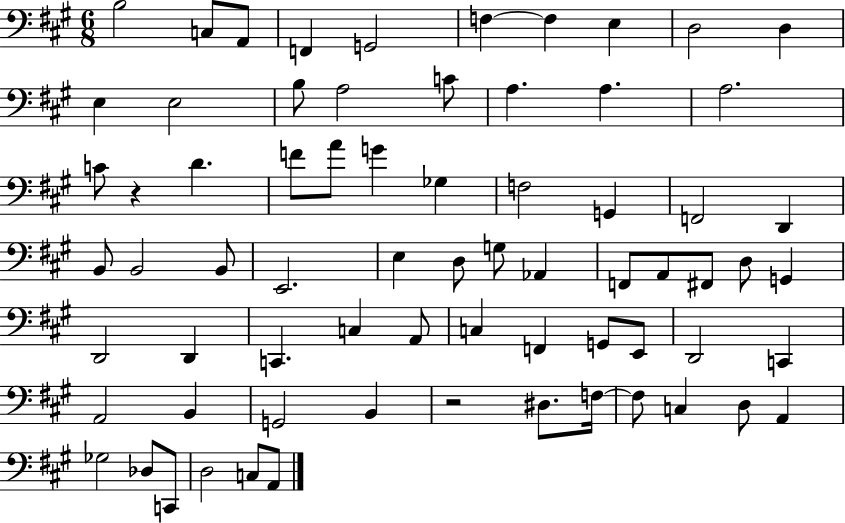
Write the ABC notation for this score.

X:1
T:
M:6/8
L:1/8
K:A clef=bass
B,4 =C, A,, | =F,,2 =G,,4 | =F,2- =F,2 E,2 | D,4 D,2 |
E,2 E,4 | B, A,4 =C | A,3 A,3 | A,6 |
=C z2 D3 | =F A =G2 _G,2 | =F,4 =G,,2 | =F,,4 D,,2 |
B,, B,,4 B,, | E,,6 | E,2 D, =G, _A,,2 | =F,, A,, ^F,, D, =G,,2 |
D,,4 D,,2 | =C,,3 =C,2 A,, | =C,2 =F,,2 =G,, E,, | D,,4 =C,,2 |
A,,4 B,,2 | =G,,4 B,,2 | z4 ^D,3/2 =F,/2- | =F, =C,2 D, A,,2 |
_G,4 _D, =C,, | D,4 =C, A,, |]